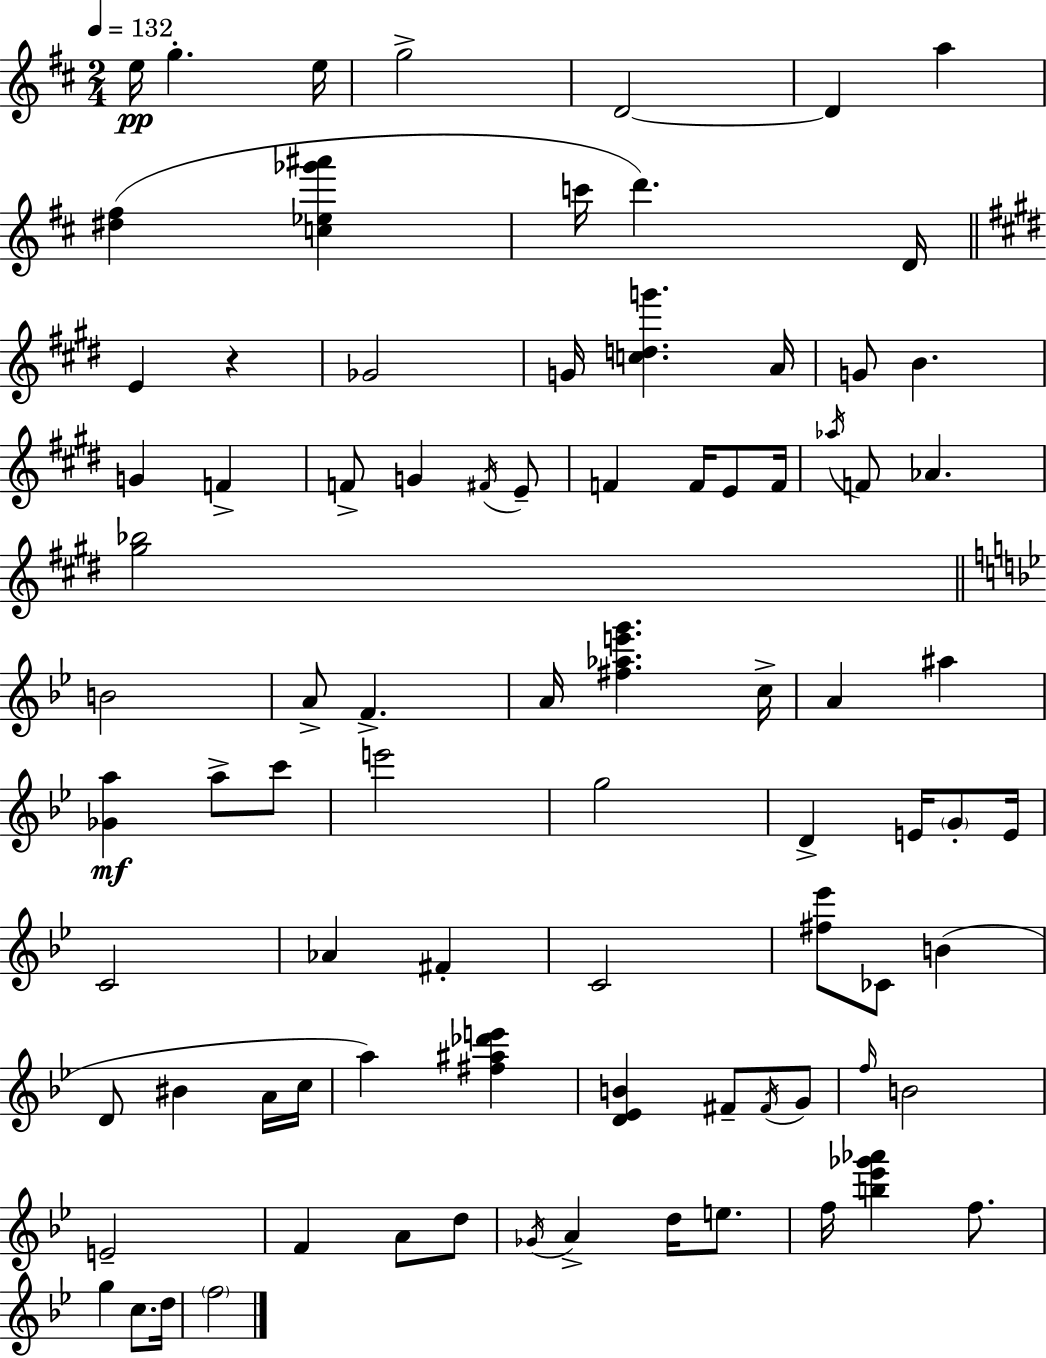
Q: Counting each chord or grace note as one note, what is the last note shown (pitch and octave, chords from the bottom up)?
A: F5